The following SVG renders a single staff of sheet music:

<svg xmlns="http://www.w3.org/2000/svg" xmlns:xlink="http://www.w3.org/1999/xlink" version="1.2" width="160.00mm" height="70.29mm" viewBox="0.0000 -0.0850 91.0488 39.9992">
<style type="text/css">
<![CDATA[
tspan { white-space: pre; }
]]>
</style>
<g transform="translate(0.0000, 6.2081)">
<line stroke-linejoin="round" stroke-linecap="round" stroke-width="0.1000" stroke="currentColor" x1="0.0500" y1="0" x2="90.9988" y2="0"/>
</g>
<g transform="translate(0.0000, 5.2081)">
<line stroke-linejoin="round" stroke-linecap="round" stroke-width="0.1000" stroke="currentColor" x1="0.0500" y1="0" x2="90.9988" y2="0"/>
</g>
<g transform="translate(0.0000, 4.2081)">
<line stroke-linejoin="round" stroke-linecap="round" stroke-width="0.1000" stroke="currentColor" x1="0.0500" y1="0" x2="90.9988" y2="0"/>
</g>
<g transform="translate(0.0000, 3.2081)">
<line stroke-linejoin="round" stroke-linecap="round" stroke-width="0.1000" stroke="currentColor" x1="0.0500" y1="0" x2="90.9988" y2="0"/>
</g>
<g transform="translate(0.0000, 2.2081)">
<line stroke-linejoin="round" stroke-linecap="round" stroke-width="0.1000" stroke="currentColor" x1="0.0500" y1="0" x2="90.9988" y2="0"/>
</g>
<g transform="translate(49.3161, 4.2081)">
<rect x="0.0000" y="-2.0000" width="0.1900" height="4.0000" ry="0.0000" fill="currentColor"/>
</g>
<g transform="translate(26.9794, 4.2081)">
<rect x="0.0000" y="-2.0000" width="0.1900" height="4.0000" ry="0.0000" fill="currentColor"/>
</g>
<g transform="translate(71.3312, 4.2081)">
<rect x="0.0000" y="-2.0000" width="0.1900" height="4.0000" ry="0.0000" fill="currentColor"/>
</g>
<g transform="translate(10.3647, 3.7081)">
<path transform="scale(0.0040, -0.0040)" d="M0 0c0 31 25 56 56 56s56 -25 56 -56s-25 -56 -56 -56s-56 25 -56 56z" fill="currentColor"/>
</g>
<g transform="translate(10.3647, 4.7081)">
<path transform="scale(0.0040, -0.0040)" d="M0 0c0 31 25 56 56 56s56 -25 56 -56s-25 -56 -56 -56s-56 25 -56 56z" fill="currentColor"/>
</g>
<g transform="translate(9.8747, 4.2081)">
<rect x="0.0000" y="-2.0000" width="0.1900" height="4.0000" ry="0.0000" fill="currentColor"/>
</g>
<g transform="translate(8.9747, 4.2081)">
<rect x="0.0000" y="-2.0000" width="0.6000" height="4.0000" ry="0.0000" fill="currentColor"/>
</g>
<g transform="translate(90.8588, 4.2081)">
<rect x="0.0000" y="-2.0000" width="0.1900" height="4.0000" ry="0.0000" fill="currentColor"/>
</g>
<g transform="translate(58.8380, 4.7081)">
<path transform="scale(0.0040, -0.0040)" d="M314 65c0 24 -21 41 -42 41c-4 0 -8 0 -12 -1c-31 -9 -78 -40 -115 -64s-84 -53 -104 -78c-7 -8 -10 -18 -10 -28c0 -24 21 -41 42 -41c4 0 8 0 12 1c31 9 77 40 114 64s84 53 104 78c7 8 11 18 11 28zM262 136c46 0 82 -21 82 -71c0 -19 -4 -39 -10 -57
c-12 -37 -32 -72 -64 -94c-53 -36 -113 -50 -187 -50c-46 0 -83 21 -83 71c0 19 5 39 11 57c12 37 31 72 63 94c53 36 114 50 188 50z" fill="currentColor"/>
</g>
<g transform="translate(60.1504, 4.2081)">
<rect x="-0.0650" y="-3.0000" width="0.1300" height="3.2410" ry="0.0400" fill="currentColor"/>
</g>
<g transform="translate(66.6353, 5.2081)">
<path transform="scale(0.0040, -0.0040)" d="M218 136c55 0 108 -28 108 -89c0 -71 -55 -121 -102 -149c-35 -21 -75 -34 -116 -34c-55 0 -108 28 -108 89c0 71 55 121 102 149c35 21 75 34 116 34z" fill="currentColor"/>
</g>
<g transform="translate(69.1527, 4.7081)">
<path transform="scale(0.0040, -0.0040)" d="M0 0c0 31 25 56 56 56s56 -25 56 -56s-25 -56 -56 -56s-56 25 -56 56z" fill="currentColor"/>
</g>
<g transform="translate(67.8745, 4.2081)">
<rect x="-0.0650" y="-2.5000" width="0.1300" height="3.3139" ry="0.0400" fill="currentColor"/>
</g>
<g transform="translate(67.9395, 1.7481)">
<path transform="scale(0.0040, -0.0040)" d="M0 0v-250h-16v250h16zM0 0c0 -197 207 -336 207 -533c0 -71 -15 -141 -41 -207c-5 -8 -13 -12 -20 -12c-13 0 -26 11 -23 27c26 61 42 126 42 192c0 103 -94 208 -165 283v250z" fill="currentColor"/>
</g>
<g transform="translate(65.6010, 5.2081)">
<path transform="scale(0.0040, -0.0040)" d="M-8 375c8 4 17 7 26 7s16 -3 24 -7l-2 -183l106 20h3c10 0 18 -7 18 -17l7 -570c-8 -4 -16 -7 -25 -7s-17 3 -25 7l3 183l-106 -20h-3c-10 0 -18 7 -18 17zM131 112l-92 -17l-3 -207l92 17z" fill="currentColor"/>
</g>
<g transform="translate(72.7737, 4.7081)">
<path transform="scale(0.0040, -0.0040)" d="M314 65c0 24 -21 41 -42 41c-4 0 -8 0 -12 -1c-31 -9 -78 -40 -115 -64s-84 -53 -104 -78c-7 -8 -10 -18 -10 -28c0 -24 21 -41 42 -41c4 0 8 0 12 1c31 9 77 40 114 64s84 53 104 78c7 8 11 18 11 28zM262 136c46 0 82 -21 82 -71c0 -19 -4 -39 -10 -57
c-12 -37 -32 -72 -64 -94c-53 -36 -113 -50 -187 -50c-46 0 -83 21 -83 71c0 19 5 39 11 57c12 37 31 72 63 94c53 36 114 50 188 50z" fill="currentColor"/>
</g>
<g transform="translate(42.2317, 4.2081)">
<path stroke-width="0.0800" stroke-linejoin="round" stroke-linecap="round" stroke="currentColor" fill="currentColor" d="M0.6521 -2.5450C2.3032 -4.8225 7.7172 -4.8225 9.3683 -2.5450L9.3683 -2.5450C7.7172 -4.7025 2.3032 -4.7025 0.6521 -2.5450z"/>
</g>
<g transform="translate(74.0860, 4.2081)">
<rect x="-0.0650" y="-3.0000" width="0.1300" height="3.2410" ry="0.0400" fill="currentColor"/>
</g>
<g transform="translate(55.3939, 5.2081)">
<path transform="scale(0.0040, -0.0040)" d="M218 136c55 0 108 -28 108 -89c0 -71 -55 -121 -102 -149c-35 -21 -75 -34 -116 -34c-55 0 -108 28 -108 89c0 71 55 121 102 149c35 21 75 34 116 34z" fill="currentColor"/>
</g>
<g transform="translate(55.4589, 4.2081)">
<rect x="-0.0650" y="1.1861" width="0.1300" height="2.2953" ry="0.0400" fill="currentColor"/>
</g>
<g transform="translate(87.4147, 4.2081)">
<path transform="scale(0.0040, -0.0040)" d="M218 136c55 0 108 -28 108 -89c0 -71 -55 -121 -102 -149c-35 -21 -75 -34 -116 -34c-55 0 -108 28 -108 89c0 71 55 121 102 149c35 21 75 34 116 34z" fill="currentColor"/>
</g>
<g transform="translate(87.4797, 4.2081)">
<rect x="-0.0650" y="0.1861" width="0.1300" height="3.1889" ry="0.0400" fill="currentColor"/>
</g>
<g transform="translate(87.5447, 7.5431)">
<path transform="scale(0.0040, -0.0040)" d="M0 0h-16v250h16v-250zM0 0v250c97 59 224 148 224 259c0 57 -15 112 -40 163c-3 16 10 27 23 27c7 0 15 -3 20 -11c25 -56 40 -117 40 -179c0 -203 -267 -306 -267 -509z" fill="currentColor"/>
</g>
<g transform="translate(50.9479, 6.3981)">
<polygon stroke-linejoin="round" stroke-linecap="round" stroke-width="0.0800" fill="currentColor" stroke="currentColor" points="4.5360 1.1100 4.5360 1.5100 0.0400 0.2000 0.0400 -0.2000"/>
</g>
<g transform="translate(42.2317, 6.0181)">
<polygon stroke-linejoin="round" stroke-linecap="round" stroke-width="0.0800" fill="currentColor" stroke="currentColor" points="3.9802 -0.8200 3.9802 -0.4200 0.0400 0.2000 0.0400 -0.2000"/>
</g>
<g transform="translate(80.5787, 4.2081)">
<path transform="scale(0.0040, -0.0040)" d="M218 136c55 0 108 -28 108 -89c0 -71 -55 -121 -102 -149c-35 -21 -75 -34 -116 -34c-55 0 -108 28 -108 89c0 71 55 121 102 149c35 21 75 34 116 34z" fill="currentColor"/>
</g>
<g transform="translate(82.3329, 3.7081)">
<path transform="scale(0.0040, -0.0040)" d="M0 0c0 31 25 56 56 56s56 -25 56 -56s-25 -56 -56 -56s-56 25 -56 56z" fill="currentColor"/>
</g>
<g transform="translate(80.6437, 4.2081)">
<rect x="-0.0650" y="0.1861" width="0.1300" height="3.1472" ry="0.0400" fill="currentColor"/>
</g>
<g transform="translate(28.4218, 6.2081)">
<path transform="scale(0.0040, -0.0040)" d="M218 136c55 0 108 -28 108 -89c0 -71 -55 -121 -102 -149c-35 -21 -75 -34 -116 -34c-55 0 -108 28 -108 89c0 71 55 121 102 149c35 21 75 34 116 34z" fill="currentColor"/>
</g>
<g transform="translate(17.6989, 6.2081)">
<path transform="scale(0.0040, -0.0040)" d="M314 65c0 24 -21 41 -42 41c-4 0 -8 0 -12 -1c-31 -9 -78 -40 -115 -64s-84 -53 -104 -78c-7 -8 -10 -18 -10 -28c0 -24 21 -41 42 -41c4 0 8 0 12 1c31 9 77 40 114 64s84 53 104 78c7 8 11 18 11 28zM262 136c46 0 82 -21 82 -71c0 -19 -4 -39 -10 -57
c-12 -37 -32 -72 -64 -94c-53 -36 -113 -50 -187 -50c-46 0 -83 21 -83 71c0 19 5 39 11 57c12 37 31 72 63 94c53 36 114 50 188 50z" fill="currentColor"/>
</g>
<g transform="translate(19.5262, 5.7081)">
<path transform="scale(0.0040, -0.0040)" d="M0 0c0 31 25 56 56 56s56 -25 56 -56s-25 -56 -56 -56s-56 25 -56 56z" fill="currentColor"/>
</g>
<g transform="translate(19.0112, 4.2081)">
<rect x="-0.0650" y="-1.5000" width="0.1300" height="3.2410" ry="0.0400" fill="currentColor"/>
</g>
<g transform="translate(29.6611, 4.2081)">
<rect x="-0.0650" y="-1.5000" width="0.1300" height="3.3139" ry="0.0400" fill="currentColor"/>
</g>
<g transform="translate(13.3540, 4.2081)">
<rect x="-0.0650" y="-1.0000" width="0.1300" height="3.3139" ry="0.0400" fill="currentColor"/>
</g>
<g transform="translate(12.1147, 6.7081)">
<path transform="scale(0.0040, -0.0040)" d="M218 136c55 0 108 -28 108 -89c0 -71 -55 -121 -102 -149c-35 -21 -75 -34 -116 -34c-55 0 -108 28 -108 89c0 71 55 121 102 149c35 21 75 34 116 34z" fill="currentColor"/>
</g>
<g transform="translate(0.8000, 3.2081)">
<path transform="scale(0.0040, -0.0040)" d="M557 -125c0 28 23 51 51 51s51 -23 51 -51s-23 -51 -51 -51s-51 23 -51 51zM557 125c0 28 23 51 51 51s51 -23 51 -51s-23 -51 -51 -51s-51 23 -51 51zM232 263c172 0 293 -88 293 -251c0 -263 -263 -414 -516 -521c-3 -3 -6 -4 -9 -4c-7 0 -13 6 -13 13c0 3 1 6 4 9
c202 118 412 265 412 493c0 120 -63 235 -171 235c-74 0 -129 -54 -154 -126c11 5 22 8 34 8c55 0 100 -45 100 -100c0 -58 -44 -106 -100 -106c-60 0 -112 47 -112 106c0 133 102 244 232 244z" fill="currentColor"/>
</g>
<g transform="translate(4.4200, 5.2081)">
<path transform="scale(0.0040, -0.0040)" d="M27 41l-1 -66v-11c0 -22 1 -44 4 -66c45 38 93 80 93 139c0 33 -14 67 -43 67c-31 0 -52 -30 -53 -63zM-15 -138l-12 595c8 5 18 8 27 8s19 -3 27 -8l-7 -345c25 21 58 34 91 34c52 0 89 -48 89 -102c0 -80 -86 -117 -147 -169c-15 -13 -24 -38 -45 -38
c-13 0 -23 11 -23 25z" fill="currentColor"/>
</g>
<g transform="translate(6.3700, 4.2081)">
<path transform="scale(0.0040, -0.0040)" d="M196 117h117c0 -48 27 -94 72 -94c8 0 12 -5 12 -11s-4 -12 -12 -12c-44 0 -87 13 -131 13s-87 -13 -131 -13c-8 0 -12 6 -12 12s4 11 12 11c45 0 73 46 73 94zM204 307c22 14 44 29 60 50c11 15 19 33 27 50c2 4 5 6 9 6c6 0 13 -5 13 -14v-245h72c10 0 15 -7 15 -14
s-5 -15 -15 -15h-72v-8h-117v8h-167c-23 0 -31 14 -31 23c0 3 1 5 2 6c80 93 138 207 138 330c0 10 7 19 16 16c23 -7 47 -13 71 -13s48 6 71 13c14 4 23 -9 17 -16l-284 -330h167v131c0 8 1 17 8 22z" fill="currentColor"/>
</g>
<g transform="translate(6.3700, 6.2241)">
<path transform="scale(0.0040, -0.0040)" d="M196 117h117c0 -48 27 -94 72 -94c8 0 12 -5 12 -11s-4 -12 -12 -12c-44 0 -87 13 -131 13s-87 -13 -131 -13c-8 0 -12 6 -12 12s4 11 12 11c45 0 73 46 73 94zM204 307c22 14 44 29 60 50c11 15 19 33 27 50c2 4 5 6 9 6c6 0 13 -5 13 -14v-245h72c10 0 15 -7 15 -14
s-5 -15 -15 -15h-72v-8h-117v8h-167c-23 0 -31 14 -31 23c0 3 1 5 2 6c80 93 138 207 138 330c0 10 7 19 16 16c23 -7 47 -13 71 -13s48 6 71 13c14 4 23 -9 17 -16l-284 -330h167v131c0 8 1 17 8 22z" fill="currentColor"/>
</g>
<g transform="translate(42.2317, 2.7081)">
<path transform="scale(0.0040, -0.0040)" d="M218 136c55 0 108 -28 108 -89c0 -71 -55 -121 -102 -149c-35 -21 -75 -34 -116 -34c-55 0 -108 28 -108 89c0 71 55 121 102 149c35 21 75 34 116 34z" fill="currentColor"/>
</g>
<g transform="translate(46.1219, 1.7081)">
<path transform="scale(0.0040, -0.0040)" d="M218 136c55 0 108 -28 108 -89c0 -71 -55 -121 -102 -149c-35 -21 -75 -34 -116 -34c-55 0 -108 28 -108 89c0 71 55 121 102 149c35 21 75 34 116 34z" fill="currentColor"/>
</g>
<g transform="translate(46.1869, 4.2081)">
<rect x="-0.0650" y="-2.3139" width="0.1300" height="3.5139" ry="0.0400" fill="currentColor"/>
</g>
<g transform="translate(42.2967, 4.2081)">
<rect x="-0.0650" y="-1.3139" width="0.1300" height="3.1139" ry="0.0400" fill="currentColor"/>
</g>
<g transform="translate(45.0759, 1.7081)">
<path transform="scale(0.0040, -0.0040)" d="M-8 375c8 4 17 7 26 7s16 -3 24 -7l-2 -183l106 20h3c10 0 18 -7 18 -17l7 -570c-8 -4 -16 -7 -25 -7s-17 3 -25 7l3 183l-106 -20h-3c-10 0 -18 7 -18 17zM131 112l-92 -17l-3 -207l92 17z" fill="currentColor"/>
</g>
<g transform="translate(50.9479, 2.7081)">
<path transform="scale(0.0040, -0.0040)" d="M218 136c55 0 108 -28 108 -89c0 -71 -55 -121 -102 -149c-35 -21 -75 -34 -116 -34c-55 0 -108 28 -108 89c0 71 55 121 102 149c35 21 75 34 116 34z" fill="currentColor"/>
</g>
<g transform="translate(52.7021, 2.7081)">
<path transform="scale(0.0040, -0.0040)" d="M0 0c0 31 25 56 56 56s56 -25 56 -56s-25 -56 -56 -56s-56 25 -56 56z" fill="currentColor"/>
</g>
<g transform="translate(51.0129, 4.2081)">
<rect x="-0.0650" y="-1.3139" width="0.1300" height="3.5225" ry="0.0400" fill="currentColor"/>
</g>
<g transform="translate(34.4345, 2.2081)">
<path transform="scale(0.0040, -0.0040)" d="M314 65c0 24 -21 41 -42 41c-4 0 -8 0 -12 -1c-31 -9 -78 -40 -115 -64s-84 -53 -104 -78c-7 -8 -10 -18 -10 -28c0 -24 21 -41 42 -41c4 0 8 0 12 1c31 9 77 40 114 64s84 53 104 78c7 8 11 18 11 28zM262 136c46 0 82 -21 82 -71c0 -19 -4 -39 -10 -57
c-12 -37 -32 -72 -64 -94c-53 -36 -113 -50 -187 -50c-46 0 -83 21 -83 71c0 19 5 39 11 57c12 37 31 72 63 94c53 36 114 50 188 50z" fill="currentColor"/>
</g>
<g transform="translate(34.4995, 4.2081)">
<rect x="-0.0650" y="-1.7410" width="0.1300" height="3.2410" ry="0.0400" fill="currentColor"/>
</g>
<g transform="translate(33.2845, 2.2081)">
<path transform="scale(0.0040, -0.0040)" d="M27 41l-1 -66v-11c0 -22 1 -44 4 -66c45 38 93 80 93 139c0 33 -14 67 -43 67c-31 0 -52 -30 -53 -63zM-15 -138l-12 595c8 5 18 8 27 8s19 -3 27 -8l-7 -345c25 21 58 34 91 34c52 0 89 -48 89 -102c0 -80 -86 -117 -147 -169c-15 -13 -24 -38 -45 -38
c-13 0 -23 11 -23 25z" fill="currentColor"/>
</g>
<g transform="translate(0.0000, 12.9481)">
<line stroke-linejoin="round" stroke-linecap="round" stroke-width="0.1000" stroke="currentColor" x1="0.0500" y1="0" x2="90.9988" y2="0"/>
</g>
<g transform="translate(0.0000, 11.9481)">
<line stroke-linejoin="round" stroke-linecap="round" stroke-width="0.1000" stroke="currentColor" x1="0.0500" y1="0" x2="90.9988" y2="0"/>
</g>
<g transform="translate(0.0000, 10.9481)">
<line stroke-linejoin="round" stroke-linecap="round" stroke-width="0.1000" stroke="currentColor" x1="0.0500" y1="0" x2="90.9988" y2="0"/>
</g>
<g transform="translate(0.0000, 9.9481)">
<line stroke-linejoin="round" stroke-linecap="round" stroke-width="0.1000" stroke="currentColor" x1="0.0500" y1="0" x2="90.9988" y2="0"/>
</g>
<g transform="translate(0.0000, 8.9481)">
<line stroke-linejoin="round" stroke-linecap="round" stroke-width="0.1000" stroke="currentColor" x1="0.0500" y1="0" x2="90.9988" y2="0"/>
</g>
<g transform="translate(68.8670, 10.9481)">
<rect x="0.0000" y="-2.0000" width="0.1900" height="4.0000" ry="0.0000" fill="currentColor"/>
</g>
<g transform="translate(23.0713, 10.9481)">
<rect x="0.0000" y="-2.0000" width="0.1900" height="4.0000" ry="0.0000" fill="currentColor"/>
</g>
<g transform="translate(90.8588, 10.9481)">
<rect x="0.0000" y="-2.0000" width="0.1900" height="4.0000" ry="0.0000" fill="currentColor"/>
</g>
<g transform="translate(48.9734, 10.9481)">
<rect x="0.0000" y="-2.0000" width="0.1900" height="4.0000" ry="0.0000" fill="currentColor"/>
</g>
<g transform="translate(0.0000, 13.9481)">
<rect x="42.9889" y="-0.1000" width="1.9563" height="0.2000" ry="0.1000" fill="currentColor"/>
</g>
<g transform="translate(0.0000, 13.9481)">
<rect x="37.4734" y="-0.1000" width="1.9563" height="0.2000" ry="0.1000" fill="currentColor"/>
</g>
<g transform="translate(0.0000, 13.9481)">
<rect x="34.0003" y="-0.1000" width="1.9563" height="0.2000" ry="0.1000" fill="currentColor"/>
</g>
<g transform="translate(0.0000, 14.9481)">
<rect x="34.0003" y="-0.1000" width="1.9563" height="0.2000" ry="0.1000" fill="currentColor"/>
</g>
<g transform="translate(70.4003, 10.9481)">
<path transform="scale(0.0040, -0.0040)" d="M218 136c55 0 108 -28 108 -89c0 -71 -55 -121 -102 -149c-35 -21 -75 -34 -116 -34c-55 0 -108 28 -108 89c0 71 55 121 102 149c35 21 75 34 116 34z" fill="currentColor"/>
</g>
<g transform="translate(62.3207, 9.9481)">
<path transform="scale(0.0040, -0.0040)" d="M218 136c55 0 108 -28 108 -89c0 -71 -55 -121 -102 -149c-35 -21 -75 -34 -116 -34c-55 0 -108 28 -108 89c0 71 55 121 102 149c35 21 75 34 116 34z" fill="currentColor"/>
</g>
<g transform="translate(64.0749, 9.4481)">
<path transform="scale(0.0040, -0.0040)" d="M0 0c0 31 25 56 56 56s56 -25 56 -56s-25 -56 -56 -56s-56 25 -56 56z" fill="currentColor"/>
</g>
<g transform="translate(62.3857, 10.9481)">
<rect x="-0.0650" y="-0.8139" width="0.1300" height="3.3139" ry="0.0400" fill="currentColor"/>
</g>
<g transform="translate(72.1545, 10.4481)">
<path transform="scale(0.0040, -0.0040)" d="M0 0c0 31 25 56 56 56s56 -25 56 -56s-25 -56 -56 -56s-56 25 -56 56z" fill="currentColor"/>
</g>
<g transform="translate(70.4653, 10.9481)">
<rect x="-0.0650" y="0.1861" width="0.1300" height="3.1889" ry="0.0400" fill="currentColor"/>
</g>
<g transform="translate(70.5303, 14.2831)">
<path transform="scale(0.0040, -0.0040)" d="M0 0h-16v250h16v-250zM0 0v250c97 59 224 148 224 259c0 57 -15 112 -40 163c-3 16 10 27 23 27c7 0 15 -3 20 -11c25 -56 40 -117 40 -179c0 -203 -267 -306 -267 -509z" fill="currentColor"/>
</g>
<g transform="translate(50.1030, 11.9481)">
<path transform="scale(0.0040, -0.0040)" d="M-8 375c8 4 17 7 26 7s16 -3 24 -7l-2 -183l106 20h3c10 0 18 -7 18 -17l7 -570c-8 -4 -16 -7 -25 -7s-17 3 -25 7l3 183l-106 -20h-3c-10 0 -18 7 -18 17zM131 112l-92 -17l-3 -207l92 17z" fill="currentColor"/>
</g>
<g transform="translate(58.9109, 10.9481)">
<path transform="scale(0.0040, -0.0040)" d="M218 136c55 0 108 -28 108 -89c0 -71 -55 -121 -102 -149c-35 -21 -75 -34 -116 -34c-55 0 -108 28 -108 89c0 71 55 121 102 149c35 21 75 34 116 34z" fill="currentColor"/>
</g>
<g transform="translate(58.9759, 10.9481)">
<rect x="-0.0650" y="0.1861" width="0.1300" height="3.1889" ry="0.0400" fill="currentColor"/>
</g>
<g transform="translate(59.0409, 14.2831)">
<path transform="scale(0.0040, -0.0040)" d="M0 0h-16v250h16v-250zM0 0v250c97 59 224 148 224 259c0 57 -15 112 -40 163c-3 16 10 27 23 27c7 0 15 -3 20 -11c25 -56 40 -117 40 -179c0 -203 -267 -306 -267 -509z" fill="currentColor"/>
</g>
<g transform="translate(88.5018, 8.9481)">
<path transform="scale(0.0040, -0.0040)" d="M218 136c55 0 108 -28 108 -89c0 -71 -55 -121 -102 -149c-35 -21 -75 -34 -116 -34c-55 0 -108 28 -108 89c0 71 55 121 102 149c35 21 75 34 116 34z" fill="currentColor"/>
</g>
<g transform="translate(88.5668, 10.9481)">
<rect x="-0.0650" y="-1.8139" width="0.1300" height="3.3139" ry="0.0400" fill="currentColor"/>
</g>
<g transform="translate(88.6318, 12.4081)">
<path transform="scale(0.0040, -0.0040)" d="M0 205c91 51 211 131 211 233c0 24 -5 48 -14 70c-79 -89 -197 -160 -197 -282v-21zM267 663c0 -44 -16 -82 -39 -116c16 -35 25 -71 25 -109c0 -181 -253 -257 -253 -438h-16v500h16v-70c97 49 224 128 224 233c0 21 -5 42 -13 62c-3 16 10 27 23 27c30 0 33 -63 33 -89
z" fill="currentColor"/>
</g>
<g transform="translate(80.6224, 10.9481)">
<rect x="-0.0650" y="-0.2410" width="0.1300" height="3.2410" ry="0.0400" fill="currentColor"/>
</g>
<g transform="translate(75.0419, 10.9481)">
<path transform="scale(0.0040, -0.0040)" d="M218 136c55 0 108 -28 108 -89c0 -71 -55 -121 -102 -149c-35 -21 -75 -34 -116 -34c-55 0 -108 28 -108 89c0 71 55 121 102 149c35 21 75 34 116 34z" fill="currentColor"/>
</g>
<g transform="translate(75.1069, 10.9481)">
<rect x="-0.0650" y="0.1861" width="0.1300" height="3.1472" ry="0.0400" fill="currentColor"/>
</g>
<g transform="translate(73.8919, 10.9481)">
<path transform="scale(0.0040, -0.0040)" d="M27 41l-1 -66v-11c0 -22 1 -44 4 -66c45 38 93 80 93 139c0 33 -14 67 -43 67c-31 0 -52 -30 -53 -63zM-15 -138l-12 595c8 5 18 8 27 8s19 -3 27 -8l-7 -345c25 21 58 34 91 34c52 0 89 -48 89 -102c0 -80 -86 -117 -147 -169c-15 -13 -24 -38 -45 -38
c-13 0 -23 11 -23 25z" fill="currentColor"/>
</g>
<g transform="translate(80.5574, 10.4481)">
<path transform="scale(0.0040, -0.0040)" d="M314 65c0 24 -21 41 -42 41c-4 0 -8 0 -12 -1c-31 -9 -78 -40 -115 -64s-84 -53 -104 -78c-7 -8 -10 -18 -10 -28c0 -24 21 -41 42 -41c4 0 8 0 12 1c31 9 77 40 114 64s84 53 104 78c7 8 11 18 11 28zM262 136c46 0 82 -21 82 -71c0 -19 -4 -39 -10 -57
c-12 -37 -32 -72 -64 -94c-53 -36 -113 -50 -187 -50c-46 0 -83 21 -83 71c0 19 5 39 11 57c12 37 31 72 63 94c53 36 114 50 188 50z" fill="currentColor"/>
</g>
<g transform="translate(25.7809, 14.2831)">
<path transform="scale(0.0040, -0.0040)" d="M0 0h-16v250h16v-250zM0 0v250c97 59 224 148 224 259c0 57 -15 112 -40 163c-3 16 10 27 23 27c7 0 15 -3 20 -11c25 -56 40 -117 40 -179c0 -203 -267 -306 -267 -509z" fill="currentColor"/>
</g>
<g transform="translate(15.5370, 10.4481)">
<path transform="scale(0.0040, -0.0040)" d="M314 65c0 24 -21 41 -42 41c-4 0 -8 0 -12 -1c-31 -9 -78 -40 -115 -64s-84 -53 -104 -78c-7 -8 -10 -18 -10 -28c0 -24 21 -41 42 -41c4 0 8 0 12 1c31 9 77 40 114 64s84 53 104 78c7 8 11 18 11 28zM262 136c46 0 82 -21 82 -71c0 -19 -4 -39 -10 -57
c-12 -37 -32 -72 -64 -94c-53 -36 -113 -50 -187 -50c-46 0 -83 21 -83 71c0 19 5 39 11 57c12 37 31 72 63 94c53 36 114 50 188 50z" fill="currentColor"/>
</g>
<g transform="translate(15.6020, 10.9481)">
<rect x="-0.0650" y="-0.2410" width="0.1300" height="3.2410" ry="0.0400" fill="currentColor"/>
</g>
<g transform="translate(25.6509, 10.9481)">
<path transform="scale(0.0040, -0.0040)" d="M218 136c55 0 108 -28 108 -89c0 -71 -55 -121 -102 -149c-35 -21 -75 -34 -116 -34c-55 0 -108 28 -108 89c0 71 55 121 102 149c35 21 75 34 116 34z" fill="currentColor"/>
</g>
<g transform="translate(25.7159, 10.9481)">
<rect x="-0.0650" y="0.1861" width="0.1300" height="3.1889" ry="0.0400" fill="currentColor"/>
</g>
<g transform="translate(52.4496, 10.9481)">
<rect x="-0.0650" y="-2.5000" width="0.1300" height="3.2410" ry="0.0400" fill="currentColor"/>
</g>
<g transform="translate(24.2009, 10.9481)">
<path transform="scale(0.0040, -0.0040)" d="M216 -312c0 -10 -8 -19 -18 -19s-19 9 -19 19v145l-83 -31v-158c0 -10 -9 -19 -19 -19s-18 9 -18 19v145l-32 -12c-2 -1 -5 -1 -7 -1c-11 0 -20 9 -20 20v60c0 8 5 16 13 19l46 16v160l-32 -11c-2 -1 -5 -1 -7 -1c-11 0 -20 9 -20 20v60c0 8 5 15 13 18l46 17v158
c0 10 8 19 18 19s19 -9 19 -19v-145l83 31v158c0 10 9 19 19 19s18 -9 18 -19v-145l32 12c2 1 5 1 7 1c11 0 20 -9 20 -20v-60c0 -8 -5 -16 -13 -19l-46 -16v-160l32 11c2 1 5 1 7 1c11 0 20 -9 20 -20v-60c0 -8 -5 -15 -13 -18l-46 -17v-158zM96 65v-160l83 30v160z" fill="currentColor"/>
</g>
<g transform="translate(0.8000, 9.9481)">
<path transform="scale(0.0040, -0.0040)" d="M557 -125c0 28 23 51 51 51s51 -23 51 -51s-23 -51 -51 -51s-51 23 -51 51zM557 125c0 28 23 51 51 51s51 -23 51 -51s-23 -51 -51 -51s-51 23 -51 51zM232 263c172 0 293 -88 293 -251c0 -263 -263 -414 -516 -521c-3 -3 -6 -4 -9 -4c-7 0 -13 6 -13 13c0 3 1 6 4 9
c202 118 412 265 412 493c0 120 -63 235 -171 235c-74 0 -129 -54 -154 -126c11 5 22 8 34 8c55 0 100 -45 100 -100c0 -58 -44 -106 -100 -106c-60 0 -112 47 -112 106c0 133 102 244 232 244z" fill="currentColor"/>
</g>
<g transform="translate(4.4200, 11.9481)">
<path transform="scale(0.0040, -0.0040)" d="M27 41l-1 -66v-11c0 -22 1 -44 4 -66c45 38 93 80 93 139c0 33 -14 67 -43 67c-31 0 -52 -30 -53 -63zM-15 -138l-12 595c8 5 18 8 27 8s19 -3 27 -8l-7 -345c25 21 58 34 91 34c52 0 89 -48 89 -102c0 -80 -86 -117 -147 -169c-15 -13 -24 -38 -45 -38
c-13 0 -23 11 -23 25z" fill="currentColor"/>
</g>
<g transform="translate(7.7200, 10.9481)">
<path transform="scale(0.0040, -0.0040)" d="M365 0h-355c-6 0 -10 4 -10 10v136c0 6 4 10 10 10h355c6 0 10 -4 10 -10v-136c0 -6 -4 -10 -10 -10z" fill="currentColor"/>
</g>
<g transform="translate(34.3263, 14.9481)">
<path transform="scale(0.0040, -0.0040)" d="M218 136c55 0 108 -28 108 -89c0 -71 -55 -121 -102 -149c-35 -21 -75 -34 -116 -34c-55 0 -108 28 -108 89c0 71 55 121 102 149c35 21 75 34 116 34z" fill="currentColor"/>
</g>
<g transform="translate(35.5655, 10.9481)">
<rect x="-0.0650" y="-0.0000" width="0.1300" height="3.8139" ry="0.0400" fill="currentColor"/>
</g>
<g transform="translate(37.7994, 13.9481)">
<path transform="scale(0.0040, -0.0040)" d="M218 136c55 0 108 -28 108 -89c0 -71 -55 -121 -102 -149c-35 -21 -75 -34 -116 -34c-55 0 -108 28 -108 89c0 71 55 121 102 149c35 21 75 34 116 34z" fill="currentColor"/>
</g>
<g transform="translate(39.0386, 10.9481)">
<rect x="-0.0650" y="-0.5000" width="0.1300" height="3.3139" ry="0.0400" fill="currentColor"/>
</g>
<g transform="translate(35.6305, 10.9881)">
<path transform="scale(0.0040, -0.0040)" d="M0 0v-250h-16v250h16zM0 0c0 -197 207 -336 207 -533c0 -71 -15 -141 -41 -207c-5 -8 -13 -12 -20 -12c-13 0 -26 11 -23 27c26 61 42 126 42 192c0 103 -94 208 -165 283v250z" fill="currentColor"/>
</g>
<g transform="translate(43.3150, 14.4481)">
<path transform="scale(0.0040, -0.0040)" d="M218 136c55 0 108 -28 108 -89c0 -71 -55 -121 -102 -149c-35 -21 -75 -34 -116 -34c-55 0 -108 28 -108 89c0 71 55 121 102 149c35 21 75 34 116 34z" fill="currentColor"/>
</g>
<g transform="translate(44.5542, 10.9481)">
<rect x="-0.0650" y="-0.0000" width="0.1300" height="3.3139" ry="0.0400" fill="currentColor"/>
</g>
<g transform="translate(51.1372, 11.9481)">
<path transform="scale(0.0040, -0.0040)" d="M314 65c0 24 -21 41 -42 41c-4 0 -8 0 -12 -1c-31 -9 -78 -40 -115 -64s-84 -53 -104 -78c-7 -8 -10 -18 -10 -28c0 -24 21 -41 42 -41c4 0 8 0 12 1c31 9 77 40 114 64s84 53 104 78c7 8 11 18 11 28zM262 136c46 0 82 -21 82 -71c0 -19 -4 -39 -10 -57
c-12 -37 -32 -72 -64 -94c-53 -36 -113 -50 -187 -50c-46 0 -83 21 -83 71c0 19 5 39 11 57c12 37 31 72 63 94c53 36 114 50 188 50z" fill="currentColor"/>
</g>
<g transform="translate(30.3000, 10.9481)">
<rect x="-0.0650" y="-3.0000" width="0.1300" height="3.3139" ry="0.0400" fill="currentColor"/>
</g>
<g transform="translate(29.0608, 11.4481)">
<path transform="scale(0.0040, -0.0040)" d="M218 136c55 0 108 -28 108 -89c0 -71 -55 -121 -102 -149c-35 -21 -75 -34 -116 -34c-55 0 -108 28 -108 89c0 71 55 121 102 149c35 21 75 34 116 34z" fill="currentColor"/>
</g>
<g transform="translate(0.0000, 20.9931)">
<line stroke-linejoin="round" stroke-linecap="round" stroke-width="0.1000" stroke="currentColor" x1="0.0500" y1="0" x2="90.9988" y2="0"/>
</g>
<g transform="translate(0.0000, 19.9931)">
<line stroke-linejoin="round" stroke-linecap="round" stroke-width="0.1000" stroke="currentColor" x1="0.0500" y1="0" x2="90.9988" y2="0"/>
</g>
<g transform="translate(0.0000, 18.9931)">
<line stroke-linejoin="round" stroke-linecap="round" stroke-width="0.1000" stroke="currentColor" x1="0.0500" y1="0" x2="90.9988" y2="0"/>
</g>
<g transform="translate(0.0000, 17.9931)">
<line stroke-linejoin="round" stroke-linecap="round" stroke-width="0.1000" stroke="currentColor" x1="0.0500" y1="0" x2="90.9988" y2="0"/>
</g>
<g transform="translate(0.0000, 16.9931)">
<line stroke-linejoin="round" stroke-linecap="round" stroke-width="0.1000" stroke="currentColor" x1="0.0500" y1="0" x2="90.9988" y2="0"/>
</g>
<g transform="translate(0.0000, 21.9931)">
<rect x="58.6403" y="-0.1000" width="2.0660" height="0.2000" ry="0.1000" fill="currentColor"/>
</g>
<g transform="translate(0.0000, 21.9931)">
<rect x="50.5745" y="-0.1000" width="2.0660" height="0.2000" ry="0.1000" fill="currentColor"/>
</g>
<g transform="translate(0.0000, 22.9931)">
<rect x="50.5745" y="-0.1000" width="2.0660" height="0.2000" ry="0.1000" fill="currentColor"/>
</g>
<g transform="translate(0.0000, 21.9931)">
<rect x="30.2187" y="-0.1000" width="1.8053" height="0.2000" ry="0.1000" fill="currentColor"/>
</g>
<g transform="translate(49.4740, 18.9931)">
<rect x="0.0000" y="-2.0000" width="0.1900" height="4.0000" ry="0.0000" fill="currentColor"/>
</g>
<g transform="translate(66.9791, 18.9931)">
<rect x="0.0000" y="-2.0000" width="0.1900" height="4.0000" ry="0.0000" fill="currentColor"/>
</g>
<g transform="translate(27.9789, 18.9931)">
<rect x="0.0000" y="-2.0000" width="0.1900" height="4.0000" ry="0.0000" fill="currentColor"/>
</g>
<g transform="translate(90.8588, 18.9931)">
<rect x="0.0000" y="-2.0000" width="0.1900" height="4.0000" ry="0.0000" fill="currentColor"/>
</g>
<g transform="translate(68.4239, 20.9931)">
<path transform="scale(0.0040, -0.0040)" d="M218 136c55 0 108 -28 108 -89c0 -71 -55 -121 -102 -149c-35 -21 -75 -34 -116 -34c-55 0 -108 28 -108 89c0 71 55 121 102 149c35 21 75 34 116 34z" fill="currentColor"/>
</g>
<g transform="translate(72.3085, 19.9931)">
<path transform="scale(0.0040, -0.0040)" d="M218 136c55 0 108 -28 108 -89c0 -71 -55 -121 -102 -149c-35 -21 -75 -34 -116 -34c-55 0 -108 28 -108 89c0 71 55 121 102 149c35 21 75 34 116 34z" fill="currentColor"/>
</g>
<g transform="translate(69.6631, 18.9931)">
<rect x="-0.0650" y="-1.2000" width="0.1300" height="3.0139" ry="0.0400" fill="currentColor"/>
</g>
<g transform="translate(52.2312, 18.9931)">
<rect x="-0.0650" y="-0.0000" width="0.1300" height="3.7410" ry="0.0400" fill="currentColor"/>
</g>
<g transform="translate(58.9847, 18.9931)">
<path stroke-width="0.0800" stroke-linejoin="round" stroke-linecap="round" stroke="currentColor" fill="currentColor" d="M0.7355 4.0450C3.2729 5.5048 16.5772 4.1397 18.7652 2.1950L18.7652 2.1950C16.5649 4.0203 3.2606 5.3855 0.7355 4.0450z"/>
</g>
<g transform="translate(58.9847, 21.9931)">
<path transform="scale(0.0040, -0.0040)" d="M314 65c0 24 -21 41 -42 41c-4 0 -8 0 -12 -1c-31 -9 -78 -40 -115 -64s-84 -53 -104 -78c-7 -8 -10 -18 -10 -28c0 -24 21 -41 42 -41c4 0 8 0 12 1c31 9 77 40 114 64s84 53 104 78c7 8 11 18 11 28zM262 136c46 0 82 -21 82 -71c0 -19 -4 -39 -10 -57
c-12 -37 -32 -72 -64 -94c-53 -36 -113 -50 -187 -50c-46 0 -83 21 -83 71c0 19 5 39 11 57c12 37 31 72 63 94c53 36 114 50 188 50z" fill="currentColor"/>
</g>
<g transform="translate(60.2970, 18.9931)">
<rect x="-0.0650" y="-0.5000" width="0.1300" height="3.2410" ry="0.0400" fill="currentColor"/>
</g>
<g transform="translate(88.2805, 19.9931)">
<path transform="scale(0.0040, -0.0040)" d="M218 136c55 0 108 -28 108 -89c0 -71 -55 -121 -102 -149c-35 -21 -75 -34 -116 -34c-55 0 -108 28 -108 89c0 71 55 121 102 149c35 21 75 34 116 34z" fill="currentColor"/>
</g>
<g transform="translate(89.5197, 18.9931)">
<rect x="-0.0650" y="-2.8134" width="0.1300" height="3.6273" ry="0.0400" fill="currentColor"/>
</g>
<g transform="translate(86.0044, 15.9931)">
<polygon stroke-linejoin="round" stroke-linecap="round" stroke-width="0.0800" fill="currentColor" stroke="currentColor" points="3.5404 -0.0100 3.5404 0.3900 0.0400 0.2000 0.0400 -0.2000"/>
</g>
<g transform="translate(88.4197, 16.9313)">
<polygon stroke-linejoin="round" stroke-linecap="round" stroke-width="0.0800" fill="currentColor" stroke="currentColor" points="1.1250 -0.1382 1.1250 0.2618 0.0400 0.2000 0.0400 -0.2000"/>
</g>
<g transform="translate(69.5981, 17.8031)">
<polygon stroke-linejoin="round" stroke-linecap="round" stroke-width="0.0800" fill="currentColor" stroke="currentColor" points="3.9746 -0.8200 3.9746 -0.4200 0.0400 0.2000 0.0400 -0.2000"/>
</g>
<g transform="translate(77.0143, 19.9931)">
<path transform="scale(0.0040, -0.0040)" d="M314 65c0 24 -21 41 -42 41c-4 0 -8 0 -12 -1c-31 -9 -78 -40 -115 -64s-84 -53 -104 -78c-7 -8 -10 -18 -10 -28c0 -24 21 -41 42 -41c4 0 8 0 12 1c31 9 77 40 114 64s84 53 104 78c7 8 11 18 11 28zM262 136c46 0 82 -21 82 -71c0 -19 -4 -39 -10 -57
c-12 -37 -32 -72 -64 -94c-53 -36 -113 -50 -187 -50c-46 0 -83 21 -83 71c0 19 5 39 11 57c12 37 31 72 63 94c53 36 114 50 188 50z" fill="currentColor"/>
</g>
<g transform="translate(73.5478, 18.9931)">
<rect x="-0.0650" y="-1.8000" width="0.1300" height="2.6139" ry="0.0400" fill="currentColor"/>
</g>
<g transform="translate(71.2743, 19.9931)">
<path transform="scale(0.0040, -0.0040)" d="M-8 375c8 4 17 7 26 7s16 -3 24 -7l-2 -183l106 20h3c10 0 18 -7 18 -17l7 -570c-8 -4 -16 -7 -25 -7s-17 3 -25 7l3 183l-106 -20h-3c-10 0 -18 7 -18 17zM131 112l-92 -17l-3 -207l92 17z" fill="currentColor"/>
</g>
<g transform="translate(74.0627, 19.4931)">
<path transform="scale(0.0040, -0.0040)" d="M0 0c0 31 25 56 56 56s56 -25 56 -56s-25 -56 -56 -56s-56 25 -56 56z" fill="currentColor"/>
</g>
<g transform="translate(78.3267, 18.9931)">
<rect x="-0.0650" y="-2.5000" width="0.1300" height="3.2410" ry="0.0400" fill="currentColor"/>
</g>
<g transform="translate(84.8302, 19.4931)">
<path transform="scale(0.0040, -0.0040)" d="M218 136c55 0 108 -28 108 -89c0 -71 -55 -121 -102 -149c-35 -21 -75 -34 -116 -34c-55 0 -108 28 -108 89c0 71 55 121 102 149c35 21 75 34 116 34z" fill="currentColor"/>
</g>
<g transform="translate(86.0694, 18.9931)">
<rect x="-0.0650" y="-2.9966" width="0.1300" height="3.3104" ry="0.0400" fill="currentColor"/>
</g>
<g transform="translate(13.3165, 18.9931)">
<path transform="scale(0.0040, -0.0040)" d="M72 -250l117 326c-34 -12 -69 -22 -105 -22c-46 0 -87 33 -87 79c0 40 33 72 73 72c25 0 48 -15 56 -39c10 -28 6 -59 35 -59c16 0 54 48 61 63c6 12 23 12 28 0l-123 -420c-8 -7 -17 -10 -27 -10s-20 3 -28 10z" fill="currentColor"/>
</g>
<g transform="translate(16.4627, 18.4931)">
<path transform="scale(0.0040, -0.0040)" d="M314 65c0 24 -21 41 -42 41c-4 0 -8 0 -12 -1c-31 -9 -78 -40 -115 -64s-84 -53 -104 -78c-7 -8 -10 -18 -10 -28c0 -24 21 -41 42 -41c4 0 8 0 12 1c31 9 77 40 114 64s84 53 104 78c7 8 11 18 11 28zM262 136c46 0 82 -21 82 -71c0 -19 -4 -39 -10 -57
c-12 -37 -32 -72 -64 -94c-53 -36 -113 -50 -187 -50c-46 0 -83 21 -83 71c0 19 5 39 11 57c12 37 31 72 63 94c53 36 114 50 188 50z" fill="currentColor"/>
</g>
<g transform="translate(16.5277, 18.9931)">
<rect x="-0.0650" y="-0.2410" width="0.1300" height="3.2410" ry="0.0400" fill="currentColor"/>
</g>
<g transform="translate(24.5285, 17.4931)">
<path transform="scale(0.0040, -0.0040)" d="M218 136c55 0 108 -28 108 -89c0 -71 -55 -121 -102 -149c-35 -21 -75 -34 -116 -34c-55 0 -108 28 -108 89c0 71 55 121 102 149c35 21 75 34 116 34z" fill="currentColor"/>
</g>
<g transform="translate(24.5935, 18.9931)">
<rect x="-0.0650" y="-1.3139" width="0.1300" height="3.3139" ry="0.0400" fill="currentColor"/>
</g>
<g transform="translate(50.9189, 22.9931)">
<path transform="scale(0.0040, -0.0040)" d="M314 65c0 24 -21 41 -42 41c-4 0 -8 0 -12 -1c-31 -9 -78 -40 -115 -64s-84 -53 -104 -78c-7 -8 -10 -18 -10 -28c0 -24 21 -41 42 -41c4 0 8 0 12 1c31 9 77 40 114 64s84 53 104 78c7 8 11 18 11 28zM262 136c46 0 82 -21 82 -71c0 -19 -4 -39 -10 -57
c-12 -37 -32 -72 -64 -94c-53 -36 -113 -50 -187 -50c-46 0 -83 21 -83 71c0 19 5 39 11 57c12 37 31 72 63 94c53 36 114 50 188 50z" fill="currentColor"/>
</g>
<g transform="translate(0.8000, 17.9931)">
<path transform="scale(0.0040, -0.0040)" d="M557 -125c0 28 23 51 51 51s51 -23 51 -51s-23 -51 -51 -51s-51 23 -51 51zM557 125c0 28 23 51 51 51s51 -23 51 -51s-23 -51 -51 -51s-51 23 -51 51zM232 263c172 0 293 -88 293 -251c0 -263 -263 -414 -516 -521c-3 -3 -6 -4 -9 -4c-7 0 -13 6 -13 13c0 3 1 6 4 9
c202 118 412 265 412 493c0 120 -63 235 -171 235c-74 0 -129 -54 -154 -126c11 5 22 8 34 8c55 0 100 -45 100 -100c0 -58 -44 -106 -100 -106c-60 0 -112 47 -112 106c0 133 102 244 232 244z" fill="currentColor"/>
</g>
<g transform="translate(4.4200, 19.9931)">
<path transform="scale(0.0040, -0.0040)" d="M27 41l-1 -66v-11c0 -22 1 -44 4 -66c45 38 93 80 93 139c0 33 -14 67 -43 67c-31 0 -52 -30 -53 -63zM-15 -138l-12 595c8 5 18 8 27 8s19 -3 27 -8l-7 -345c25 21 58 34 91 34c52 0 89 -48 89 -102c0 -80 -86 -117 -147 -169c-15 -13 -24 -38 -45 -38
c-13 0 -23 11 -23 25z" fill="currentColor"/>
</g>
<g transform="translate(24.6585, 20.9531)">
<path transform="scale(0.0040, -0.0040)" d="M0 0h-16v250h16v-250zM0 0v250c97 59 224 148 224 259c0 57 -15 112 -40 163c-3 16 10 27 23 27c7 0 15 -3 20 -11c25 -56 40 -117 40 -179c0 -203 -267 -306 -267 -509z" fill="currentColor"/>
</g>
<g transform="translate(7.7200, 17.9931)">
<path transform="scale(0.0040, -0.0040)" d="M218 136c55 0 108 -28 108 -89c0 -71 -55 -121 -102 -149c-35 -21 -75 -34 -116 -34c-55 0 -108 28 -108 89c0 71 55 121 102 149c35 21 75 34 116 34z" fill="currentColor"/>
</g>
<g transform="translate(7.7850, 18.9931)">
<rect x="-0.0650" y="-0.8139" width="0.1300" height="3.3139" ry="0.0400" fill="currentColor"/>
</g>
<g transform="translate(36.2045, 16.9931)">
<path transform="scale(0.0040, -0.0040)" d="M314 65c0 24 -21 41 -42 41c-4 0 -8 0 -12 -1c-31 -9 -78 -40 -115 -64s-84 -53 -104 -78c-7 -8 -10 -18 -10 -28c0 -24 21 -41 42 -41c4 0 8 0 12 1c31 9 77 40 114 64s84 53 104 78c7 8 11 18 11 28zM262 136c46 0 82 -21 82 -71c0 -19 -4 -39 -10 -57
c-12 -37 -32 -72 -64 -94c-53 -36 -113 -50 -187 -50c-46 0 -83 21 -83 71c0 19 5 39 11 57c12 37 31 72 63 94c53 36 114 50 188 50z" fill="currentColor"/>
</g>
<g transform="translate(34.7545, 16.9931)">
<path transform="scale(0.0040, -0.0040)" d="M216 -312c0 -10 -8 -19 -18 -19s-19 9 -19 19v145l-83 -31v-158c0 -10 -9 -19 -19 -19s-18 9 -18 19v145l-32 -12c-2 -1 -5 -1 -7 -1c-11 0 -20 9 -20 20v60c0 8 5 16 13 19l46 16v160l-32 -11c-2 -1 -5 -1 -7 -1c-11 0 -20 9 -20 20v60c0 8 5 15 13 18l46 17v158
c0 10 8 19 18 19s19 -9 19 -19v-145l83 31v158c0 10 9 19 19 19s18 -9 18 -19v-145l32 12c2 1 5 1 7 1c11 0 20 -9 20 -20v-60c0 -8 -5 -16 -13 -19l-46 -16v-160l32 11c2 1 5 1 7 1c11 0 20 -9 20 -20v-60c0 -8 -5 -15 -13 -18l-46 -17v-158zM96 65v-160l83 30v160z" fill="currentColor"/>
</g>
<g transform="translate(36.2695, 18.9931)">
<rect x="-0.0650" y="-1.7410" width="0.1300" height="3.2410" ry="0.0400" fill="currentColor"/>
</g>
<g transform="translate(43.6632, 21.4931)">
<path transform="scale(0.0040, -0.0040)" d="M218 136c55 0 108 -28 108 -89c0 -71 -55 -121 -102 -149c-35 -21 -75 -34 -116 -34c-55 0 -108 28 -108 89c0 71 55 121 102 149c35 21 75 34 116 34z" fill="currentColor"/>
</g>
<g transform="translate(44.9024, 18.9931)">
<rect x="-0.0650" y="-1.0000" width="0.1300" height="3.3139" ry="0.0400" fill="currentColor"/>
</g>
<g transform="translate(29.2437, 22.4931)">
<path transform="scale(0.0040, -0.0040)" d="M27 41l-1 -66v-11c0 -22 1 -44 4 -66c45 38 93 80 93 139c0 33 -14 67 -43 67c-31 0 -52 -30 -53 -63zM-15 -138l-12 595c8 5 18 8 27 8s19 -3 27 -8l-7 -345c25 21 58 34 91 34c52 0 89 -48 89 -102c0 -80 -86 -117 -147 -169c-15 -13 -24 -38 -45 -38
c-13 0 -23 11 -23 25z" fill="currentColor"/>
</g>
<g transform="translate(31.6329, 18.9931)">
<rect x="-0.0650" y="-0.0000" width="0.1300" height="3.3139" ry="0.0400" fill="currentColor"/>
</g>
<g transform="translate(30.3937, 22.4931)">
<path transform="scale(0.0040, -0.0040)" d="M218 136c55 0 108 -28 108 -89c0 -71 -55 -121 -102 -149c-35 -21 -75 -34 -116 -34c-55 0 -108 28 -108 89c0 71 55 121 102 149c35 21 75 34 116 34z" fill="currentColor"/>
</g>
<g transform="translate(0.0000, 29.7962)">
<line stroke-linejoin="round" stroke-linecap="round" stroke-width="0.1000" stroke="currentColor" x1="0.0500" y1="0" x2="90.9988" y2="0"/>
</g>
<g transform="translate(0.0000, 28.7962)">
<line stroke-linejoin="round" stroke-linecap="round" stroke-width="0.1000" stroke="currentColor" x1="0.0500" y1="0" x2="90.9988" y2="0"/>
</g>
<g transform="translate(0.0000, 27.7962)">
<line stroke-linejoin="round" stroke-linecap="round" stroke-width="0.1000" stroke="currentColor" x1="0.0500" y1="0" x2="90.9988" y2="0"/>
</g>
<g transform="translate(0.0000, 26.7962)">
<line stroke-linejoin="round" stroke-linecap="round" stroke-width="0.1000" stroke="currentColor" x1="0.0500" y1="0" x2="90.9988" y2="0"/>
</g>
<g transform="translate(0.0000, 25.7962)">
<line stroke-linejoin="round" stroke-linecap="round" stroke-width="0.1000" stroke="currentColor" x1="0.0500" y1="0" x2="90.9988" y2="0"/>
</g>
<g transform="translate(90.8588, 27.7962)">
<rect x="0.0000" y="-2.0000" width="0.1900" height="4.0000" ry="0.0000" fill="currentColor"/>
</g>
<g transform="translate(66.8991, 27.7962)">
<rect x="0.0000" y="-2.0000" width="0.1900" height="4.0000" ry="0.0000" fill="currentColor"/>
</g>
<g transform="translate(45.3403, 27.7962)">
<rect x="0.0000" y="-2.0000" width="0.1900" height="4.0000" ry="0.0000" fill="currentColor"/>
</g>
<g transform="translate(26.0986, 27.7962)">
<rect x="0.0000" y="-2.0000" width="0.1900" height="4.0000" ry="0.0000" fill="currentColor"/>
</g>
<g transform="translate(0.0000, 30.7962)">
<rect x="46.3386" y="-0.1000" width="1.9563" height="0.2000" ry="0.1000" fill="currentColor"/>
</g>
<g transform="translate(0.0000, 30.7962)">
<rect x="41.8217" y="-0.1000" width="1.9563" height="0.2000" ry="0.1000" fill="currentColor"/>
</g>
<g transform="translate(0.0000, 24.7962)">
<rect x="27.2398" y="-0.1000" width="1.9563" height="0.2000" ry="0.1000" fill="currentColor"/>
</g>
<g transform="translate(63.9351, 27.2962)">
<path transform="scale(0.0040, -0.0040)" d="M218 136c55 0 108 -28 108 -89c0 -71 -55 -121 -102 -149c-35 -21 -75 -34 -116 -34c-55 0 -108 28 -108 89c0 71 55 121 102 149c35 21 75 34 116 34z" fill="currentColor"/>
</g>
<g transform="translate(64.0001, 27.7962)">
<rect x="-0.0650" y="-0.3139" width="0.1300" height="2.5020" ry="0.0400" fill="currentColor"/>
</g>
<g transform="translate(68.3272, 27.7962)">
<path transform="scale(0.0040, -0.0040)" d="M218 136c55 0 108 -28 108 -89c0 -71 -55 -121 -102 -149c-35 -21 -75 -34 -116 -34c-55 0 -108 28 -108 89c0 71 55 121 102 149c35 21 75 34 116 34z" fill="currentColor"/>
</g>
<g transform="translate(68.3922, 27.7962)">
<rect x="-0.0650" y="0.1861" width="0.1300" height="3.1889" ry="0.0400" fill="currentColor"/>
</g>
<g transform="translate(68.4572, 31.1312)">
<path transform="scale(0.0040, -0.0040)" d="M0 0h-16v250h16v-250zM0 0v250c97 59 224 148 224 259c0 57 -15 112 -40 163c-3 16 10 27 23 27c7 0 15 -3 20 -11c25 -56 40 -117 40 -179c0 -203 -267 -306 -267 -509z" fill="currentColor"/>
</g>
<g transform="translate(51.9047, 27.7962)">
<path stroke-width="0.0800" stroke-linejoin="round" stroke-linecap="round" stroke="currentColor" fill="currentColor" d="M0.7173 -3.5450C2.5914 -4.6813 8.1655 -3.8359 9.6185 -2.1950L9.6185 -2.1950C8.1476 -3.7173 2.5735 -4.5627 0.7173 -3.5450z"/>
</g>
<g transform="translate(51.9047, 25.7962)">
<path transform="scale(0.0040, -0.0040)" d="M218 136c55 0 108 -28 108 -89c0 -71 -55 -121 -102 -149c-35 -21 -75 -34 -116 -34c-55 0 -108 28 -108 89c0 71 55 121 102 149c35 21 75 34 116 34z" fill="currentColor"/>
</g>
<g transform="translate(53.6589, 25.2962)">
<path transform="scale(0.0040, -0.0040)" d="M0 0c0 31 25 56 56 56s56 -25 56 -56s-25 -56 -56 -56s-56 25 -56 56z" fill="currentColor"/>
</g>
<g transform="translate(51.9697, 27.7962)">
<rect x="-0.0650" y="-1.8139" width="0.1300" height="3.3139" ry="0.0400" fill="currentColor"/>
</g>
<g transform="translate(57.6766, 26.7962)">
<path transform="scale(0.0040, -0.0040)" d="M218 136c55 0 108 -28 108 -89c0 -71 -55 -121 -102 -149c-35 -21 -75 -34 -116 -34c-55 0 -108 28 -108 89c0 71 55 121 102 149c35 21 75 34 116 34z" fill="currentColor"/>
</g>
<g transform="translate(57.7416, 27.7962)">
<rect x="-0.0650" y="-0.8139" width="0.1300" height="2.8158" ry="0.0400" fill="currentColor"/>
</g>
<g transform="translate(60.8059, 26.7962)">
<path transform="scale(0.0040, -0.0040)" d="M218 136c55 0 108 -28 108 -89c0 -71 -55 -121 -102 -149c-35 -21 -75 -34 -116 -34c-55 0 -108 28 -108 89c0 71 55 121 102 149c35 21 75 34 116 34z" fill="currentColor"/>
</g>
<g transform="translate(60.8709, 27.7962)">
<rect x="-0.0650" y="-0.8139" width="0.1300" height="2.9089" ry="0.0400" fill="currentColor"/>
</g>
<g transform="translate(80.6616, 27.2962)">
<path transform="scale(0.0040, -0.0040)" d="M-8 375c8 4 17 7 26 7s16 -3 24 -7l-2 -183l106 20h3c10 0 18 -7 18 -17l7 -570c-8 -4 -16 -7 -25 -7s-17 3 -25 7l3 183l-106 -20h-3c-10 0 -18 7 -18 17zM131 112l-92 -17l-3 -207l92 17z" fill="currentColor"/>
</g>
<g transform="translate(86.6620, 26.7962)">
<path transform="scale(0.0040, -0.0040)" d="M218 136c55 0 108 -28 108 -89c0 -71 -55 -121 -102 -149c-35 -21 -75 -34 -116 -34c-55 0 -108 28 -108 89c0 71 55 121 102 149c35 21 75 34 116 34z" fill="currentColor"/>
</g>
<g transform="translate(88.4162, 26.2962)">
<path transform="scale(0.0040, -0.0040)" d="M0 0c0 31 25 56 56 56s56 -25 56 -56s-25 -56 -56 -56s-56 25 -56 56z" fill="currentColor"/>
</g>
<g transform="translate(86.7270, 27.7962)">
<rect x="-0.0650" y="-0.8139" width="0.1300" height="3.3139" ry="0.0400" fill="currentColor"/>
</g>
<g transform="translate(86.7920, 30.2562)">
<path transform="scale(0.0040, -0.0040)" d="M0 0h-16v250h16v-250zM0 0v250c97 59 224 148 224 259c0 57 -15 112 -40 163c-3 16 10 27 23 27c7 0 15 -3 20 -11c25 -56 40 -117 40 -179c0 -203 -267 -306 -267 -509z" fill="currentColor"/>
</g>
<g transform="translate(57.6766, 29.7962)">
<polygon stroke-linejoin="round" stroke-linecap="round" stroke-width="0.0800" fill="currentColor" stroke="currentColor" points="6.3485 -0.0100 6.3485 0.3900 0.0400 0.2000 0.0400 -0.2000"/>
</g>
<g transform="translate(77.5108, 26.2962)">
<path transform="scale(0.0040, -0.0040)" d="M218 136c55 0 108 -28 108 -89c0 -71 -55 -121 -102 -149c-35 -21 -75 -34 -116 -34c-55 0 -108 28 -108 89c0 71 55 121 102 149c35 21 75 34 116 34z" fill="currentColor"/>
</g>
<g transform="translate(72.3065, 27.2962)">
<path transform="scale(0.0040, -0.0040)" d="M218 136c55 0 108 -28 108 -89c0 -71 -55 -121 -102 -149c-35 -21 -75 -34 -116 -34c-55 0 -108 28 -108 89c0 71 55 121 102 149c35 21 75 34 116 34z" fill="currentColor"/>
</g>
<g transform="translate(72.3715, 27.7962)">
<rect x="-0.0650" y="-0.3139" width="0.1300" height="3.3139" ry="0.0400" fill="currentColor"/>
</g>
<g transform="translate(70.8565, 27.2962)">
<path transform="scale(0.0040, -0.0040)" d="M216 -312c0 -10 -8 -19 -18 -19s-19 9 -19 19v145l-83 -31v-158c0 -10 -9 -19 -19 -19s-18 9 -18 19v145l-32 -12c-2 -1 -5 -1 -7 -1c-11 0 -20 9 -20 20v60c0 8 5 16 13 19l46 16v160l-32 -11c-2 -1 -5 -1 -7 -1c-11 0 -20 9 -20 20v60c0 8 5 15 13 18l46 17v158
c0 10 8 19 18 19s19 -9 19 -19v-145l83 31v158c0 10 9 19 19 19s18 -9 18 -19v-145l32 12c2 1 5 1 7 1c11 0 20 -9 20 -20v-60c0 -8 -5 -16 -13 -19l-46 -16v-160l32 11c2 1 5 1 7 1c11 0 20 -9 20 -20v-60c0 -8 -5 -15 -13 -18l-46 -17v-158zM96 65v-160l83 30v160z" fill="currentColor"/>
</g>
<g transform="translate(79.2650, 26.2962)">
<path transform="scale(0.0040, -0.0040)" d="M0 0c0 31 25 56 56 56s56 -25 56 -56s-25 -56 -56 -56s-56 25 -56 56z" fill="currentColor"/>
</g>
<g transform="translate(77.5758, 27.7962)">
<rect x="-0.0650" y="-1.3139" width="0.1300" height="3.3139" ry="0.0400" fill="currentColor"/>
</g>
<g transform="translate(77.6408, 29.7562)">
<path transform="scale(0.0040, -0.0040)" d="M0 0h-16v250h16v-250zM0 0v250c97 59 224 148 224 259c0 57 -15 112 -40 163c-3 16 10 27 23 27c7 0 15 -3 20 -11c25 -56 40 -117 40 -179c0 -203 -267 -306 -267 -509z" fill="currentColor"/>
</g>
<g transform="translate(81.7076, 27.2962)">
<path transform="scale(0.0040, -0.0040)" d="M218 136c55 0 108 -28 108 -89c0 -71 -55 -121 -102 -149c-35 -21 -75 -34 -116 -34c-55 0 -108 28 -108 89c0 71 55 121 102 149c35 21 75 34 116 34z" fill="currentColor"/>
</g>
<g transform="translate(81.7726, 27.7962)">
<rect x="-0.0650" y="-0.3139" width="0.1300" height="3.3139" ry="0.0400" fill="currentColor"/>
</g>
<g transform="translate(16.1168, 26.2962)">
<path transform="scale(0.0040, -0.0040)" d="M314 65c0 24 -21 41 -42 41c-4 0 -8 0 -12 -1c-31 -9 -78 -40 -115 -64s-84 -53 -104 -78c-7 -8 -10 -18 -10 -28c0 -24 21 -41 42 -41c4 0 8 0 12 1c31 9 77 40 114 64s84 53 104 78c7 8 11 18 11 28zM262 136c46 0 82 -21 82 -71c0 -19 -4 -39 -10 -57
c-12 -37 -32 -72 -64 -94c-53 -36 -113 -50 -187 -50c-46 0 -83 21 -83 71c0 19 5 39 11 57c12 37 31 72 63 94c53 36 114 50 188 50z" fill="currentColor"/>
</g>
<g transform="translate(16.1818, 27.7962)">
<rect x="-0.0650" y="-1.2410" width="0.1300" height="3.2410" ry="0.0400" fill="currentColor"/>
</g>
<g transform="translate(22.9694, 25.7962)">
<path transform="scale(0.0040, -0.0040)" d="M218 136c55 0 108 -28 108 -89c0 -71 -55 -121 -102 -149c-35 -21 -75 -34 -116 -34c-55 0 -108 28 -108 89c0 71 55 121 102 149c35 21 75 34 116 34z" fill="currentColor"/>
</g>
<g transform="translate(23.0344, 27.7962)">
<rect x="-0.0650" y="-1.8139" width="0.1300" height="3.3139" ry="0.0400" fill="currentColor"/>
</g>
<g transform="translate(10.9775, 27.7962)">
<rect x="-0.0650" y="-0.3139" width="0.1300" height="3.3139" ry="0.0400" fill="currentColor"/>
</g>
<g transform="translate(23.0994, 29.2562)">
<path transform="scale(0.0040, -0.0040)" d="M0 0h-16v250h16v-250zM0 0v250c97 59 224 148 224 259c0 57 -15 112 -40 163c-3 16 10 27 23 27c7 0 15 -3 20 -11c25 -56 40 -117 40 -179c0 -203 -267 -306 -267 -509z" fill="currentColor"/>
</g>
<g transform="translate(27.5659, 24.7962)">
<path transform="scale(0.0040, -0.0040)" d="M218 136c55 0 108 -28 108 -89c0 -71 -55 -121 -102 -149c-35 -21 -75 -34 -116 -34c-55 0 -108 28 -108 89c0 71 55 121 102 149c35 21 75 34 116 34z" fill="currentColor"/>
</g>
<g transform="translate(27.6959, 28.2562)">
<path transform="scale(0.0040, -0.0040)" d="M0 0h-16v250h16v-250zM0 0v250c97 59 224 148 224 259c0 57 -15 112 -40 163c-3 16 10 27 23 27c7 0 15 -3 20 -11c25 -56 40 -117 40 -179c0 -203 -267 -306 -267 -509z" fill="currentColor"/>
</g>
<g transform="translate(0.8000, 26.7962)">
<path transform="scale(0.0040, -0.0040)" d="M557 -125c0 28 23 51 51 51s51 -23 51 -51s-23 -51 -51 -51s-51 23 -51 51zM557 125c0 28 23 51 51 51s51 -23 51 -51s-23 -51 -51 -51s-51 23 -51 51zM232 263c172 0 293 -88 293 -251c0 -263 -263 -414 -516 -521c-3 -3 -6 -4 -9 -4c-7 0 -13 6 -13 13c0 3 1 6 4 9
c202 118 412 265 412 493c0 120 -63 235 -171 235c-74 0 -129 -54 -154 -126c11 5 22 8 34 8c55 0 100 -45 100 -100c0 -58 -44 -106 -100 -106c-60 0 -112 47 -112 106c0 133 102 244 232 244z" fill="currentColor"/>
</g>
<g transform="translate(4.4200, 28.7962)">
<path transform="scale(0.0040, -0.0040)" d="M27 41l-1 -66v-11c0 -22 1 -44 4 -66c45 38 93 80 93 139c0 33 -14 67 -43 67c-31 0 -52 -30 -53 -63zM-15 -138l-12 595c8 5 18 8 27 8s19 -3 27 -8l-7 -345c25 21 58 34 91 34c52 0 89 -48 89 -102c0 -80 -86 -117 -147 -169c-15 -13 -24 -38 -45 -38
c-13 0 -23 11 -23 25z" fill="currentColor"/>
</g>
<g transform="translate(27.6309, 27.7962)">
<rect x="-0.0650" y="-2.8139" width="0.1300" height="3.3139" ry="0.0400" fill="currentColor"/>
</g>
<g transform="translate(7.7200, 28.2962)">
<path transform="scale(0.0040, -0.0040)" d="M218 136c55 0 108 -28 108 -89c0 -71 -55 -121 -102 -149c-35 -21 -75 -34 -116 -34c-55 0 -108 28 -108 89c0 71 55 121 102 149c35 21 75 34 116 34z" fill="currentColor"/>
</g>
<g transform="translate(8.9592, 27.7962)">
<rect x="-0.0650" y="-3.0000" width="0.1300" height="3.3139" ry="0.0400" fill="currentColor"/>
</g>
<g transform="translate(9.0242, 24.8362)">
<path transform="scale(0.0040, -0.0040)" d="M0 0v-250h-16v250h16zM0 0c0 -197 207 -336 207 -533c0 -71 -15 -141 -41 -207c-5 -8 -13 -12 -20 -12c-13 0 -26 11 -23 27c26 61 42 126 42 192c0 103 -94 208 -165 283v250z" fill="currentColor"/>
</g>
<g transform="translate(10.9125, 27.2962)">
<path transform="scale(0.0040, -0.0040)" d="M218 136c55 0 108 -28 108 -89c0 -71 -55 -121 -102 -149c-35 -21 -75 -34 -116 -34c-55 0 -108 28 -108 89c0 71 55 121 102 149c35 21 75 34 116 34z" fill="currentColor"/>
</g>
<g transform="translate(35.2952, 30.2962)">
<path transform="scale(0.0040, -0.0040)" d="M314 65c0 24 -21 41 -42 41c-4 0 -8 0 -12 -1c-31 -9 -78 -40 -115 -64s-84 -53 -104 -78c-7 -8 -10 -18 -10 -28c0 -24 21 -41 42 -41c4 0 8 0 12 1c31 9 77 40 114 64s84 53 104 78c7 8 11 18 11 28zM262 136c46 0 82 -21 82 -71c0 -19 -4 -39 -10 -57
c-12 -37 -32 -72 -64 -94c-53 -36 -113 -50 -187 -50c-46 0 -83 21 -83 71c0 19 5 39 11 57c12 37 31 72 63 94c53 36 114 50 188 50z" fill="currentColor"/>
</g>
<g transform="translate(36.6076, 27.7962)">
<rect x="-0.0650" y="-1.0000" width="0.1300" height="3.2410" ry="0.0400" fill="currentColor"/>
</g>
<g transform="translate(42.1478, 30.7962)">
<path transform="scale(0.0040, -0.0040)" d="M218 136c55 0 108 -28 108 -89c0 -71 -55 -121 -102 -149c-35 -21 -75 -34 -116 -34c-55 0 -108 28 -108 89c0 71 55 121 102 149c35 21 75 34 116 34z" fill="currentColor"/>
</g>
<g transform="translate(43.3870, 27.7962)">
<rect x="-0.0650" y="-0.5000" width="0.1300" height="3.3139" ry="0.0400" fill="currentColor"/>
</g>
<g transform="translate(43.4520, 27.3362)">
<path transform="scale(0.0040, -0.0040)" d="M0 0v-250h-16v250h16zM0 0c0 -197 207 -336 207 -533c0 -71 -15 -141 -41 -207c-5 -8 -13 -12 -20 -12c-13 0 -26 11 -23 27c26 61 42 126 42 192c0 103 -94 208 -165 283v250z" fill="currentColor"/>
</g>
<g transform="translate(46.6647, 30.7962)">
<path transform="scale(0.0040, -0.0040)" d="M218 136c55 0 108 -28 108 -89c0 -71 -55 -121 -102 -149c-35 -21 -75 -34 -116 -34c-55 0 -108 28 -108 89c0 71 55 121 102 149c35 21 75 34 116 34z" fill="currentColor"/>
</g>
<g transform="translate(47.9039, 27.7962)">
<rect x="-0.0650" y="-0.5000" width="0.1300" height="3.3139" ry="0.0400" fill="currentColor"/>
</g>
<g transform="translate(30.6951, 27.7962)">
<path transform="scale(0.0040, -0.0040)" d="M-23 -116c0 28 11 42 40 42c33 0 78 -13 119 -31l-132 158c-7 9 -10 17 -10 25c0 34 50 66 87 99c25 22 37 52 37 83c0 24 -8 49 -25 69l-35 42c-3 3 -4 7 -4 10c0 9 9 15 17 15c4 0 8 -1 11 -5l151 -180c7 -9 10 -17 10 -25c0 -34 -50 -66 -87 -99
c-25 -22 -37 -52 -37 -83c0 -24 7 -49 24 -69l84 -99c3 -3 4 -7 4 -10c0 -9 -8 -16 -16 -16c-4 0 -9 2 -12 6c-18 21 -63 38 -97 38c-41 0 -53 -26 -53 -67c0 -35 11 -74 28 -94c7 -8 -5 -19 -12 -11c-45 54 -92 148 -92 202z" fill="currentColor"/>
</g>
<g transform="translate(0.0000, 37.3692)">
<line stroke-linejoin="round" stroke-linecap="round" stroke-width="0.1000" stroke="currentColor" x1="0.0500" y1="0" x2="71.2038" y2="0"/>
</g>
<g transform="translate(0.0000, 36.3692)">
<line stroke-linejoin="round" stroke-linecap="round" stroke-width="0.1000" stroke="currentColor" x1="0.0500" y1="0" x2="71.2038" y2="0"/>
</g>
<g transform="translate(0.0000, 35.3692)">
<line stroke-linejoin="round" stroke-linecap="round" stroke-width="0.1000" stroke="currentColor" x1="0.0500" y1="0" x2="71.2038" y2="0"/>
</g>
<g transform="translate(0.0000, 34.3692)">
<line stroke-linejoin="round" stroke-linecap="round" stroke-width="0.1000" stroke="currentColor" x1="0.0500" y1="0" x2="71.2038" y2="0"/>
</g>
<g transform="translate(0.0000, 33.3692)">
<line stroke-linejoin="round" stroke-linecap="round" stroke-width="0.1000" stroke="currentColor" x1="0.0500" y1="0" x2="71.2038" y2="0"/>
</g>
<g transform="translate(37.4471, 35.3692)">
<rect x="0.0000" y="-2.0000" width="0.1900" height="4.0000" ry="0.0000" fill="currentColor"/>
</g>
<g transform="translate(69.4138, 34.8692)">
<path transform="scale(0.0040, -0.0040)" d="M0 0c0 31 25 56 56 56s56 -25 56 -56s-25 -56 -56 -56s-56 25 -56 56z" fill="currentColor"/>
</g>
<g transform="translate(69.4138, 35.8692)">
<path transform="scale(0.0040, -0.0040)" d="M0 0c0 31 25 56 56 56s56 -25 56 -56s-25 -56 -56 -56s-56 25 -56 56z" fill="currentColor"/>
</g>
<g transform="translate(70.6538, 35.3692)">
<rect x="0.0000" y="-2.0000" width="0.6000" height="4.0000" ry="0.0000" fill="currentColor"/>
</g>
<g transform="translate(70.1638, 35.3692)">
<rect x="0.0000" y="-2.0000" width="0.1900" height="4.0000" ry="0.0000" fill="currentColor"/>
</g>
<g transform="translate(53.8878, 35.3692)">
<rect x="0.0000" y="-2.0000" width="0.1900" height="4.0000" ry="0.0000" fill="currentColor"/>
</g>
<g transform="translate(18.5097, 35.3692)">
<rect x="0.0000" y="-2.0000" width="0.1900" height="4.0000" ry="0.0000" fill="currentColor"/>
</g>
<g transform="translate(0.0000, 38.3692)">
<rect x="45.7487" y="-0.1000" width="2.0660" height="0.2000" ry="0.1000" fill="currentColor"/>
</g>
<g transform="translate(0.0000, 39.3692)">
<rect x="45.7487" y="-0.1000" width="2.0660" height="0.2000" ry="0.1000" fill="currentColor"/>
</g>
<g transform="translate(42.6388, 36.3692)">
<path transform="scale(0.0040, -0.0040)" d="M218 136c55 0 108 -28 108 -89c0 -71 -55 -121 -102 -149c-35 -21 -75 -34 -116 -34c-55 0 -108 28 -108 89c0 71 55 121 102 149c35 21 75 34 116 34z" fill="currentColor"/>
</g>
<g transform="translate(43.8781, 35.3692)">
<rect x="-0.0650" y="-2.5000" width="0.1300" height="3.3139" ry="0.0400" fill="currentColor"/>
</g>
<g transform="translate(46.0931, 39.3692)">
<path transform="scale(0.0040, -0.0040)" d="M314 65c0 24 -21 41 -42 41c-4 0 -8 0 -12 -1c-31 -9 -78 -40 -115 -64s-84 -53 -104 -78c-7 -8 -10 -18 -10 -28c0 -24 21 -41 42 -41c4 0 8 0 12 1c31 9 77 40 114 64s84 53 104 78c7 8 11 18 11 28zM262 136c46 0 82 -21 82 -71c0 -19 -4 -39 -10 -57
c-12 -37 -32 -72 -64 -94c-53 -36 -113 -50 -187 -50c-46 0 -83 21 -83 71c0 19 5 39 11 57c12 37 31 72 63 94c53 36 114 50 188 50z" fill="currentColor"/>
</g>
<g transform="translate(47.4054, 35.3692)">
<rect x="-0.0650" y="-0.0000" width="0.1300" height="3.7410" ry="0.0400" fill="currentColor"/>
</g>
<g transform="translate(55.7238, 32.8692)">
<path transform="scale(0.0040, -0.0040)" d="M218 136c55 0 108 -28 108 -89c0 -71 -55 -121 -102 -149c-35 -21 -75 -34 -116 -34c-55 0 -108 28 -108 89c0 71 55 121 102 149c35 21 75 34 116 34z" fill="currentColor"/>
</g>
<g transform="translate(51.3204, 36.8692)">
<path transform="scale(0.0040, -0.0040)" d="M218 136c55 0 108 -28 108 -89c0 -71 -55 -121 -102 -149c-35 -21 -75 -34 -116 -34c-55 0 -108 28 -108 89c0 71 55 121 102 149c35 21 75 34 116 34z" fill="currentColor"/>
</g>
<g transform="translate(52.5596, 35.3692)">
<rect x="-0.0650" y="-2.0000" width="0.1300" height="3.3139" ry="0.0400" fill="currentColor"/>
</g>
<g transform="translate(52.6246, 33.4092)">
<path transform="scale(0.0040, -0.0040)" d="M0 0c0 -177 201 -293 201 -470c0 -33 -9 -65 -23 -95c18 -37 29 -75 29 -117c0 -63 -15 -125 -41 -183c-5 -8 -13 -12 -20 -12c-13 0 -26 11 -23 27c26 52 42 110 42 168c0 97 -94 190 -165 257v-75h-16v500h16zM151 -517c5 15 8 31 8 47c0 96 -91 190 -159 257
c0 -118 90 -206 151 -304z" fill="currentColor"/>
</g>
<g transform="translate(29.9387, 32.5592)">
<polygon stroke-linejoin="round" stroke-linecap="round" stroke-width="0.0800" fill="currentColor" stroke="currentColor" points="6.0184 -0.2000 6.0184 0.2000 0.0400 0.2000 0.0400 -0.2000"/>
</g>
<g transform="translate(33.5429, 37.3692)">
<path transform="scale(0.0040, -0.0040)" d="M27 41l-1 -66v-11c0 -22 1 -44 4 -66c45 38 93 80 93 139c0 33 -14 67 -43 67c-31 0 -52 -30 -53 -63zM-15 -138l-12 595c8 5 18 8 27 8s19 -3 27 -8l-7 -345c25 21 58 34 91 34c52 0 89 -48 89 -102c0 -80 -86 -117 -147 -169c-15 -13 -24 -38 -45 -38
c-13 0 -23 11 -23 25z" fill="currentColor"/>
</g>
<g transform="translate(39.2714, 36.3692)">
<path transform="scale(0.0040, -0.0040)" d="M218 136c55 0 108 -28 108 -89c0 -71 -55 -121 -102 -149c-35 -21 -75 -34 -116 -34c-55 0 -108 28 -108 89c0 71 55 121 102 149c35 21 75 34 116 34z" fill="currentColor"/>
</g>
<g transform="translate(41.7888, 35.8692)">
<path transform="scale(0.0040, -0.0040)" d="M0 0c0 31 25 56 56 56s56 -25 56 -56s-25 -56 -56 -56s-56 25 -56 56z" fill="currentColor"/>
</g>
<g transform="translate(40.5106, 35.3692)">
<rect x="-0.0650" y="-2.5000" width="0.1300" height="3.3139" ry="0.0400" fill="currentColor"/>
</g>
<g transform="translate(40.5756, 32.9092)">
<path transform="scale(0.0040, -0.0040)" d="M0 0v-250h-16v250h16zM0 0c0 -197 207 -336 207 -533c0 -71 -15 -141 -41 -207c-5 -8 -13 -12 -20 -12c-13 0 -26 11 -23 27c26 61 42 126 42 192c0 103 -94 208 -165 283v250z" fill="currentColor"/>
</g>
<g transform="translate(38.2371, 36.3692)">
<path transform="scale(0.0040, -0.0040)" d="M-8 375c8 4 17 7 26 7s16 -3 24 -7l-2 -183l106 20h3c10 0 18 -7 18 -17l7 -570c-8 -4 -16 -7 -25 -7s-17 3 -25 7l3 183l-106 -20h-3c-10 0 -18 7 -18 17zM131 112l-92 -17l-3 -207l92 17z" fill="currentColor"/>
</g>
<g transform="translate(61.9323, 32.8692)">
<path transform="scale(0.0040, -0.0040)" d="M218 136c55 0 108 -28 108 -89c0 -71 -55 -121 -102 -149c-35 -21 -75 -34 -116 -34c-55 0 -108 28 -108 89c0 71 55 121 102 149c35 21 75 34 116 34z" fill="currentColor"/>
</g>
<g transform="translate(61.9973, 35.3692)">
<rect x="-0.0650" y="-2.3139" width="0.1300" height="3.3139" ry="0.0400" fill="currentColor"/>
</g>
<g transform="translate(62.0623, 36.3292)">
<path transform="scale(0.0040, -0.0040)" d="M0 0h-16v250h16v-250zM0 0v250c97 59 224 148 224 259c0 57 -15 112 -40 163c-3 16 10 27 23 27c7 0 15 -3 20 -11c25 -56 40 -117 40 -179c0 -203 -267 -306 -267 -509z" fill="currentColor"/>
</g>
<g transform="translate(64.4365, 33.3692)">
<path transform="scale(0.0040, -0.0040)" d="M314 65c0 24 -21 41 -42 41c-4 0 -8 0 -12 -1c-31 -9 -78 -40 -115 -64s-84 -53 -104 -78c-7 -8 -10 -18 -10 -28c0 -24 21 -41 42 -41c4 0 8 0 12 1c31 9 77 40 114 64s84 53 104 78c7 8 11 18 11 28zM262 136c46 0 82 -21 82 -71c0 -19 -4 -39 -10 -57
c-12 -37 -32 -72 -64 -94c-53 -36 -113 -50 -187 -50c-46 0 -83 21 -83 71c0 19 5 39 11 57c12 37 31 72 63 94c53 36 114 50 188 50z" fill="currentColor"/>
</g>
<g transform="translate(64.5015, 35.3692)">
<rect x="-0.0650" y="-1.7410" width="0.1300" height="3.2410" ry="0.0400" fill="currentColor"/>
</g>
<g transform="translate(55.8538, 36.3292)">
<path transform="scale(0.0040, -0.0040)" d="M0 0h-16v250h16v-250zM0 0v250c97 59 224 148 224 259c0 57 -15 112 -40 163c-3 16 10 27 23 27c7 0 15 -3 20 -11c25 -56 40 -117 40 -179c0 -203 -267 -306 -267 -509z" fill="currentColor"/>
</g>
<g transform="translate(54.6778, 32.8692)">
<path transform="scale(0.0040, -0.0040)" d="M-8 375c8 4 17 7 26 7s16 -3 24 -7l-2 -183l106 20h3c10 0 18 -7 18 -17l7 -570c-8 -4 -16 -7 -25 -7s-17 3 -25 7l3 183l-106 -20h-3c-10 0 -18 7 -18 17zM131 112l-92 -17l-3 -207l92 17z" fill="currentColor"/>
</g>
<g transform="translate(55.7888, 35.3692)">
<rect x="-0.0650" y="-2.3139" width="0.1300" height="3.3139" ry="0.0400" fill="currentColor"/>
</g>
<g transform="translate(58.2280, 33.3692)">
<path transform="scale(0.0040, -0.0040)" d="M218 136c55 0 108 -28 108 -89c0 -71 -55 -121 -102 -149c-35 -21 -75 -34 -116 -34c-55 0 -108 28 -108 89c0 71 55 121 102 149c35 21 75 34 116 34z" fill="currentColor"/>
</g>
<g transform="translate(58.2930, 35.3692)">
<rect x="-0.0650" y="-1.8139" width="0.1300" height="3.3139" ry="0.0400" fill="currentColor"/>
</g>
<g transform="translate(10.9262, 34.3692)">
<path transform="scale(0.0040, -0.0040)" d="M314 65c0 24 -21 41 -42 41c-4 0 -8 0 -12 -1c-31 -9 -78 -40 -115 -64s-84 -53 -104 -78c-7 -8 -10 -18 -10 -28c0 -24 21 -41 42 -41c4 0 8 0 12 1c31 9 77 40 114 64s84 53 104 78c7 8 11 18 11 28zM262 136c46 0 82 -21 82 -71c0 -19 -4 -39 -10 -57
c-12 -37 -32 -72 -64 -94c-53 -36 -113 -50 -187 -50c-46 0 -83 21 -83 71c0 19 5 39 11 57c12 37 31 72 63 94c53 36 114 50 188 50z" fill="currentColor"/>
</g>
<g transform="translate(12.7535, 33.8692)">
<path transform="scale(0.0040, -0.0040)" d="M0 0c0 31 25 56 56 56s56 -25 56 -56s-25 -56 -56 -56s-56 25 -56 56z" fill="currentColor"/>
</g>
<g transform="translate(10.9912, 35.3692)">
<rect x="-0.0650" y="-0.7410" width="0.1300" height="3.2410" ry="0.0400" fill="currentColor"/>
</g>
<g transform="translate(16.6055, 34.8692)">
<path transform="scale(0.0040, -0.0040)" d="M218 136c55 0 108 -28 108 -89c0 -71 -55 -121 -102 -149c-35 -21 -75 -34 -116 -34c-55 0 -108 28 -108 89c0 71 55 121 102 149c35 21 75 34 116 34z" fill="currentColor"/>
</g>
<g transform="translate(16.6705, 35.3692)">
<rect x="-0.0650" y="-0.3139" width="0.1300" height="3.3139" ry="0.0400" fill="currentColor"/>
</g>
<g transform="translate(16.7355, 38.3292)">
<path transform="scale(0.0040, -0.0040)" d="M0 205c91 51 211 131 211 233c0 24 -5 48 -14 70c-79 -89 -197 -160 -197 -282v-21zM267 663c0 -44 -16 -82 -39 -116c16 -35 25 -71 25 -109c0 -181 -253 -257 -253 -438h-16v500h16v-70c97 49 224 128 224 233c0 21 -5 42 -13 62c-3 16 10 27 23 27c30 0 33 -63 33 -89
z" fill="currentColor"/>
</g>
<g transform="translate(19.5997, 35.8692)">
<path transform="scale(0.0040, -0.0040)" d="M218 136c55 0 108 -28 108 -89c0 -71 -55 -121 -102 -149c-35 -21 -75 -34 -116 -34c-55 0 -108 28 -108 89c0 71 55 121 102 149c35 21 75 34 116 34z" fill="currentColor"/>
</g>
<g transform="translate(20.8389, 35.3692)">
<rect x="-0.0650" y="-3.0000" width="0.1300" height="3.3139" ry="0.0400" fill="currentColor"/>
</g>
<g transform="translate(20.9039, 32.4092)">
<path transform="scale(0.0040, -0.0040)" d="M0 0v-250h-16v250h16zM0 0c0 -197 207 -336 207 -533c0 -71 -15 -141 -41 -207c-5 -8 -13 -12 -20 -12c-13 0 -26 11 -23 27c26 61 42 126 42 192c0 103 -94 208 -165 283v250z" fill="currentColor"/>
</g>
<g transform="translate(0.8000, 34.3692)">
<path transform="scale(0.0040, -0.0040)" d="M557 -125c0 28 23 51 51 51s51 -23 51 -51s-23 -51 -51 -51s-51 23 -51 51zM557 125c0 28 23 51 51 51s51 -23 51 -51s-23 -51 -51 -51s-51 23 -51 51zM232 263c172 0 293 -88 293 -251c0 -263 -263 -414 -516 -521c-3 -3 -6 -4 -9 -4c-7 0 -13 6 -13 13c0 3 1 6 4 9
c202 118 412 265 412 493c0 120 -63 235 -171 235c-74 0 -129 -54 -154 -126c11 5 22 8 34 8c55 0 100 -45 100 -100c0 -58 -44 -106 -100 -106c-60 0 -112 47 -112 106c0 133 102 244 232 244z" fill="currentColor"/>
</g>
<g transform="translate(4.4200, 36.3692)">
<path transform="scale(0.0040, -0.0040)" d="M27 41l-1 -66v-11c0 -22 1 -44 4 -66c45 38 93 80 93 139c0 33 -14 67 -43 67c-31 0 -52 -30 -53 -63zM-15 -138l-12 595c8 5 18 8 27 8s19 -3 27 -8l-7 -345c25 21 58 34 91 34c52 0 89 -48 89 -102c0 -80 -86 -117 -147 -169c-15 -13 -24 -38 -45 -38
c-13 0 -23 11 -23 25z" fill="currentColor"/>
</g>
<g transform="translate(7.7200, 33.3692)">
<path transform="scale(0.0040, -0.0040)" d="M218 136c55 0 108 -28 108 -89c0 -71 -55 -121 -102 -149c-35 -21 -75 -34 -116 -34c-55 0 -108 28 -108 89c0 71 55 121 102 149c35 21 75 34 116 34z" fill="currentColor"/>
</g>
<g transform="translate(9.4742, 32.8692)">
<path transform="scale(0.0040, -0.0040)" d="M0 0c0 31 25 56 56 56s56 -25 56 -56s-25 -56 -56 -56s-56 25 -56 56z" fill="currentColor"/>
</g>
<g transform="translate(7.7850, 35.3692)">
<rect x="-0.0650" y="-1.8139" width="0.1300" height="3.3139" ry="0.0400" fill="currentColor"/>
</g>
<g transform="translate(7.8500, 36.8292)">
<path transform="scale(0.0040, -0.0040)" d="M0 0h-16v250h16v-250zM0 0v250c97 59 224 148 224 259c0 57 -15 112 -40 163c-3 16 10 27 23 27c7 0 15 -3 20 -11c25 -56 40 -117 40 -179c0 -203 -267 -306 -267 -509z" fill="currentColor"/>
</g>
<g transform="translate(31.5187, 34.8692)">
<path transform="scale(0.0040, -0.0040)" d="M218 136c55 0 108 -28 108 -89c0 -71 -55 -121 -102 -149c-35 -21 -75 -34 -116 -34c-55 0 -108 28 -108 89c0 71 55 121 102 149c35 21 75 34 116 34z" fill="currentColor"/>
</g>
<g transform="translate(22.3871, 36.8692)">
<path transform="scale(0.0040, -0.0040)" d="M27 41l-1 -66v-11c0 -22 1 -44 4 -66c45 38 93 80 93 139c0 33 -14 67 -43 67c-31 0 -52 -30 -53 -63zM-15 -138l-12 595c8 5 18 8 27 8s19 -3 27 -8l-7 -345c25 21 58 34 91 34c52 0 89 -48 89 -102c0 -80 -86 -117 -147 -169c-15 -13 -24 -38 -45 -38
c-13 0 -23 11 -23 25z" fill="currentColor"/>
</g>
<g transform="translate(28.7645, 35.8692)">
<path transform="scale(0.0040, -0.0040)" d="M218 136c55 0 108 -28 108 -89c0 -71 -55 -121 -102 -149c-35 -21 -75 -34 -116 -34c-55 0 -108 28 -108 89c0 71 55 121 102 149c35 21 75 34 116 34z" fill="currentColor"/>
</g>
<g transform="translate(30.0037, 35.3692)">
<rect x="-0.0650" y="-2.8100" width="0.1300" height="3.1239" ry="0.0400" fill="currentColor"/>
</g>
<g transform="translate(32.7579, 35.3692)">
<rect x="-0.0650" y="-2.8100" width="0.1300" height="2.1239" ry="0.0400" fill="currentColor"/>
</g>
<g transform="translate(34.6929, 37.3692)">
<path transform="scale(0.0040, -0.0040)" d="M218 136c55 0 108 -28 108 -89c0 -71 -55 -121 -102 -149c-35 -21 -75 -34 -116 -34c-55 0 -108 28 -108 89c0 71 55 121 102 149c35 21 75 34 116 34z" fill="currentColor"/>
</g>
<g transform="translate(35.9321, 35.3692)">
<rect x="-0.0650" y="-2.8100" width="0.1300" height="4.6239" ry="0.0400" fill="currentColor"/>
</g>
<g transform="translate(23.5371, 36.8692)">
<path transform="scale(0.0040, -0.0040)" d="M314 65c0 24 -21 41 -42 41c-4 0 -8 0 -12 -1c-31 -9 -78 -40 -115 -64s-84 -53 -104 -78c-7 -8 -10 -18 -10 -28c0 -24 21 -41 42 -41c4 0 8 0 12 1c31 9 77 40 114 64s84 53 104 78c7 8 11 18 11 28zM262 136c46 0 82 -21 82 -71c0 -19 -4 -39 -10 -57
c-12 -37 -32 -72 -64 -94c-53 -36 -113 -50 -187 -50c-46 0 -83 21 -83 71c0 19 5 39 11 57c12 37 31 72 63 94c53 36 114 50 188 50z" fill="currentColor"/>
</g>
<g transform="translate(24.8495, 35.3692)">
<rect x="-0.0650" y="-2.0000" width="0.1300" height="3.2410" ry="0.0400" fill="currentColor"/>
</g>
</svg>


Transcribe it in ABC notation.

X:1
T:
M:4/4
L:1/8
K:F clef=bass
|: F,,2 G,,6 | G,,2 _A,4 (G, =B, | G,3/2) B,, C,4 =B,,3/2 | C,4 D,3 D, |
z4 E,4 | ^D, C,2 C,, E,,2 =D,,2 | =B,,4 D, F,3 | D,3/2 _D,2 E,4 A,/2 |
F,2 z E,4 G, | _D,,2 ^A,4 F,,2 | C,,4 (E,,4 | G,, =B,,3/2 =B,,4) C, =B,,/2 |
C, E,2 G,4 A, | C z2 F,,4 E,, | E,,2 (A,3 F, F,) E, | D, ^E,2 G,3/2 =E,2 F,3/2 |
A,3/2 F,6 E,/2 | C, _A,,4 C, E, _G,, | =B,,3/2 =B,,2 C,,4 A,,/2 | =B, A,2 =B, A,4 :|